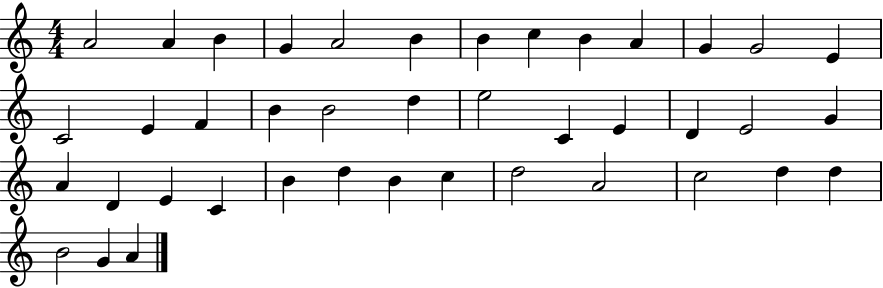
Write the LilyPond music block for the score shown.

{
  \clef treble
  \numericTimeSignature
  \time 4/4
  \key c \major
  a'2 a'4 b'4 | g'4 a'2 b'4 | b'4 c''4 b'4 a'4 | g'4 g'2 e'4 | \break c'2 e'4 f'4 | b'4 b'2 d''4 | e''2 c'4 e'4 | d'4 e'2 g'4 | \break a'4 d'4 e'4 c'4 | b'4 d''4 b'4 c''4 | d''2 a'2 | c''2 d''4 d''4 | \break b'2 g'4 a'4 | \bar "|."
}